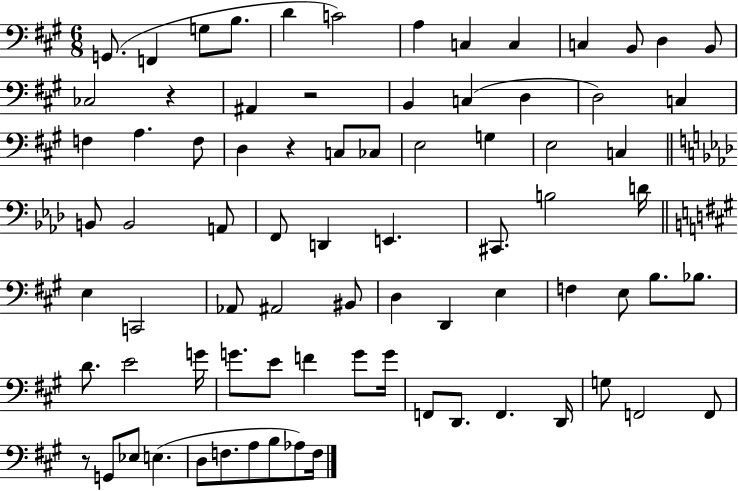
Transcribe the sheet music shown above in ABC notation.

X:1
T:
M:6/8
L:1/8
K:A clef=bass
(=G,,3/2 =F,,2 =G, B,3/2 | D2 =C4) | A,2 =C,2 =C,2 | =C,2 B,, D,2 B,, |
_C,4 z2 | ^A,,2 z4 | B,,2 (=C,2 D,2 | D,4) =C,2 |
=F,2 A,3 =F, | D,2 z2 =C, _C, | E,4 =G,2 | E,4 =C,2 ||
K:Ab clef=bass
=B,, =B,,4 =A,, | F,, =D,,2 =E,,3 | ^C,,3/2 =B,4 =D/2 ||
K:A clef=bass
E,2 =C,,4 | _A,, ^A,,4 ^B,, | D,2 D,,2 E,2 | =F,2 E, B,3/2 _B,3/2 |
D3/2 E4 =G/2 | =G3/2 E =F2 =G =G/2 | =F,, D,,3/2 =F,,3 D,,/2 | =G, =F,,4 =F,, |
z =G,, _E, (=E,3 | D, =F,3/2 A, B, _A,) =F,/2 |]